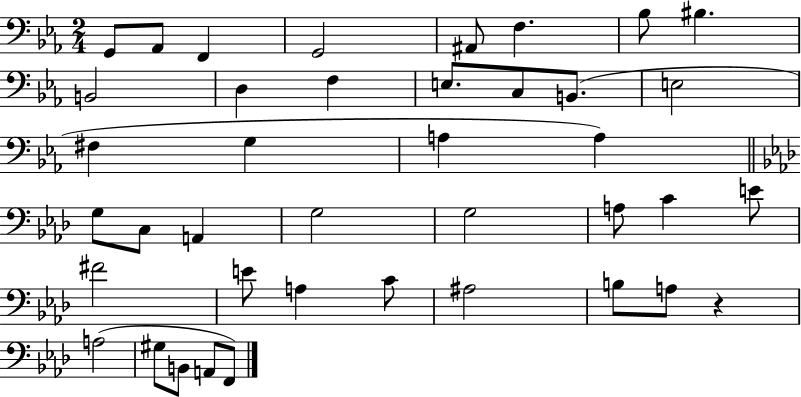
{
  \clef bass
  \numericTimeSignature
  \time 2/4
  \key ees \major
  g,8 aes,8 f,4 | g,2 | ais,8 f4. | bes8 bis4. | \break b,2 | d4 f4 | e8. c8 b,8.( | e2 | \break fis4 g4 | a4 a4) | \bar "||" \break \key aes \major g8 c8 a,4 | g2 | g2 | a8 c'4 e'8 | \break fis'2 | e'8 a4 c'8 | ais2 | b8 a8 r4 | \break a2( | gis8 b,8 a,8 f,8) | \bar "|."
}